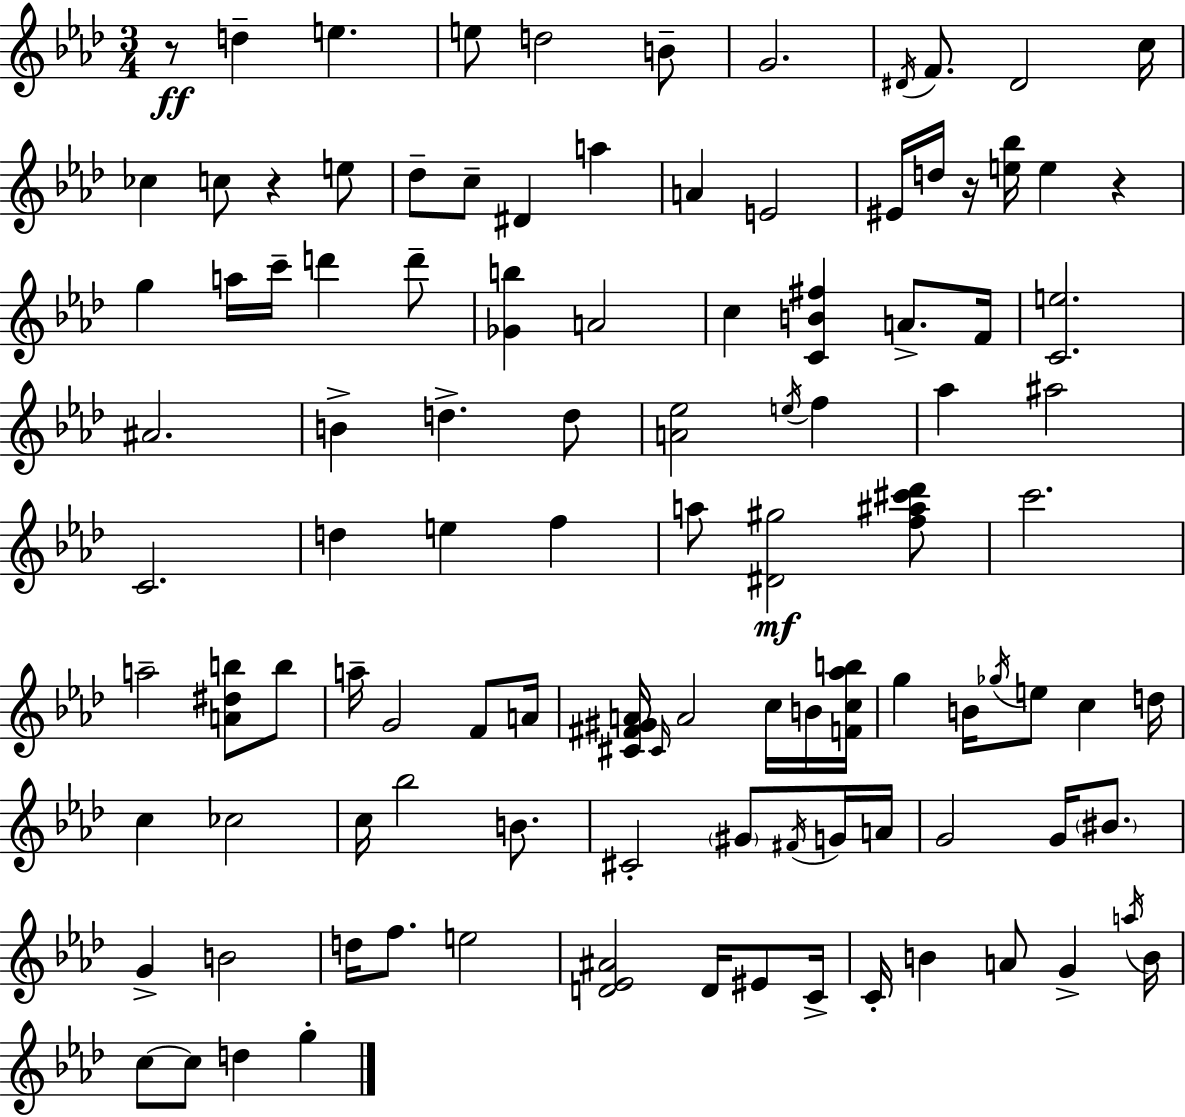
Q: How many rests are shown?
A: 4